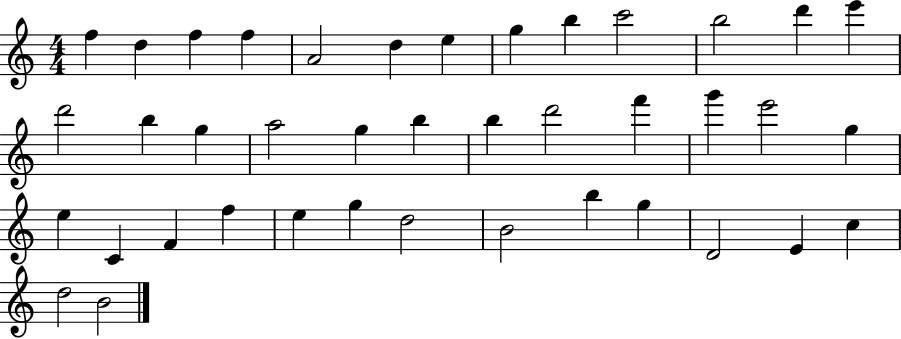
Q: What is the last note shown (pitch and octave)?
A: B4